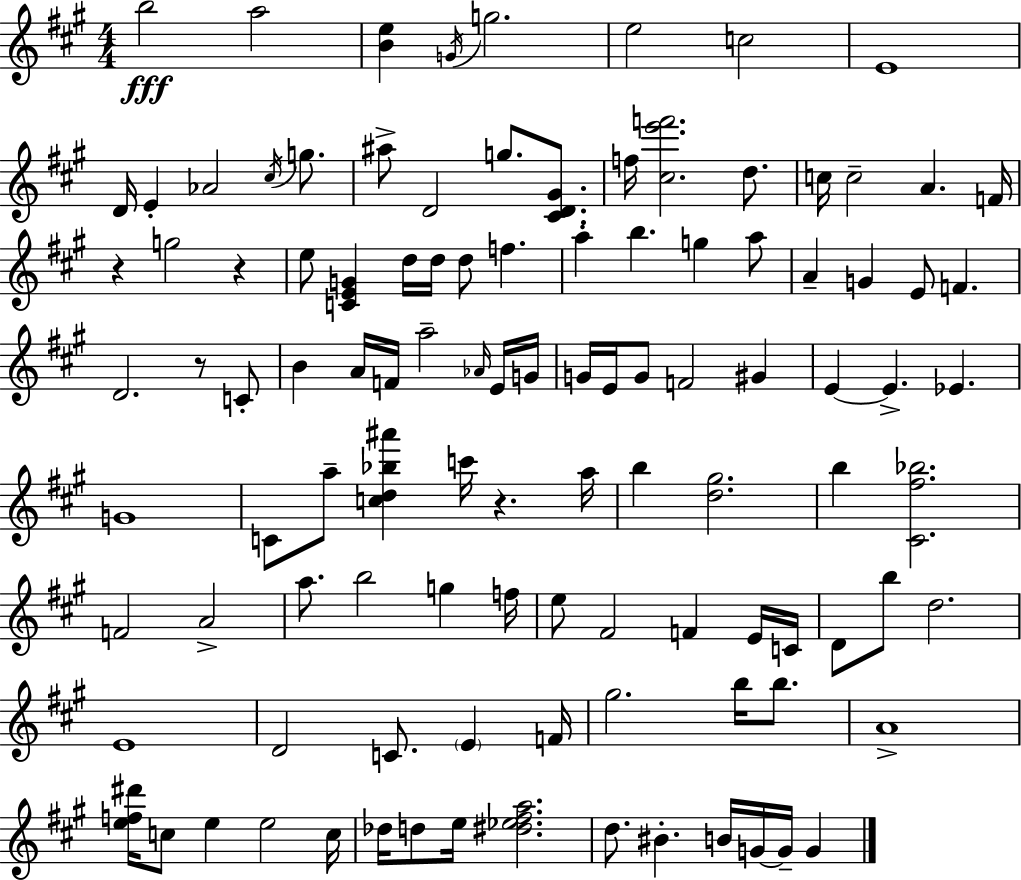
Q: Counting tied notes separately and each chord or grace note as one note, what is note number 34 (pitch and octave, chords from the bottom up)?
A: G5